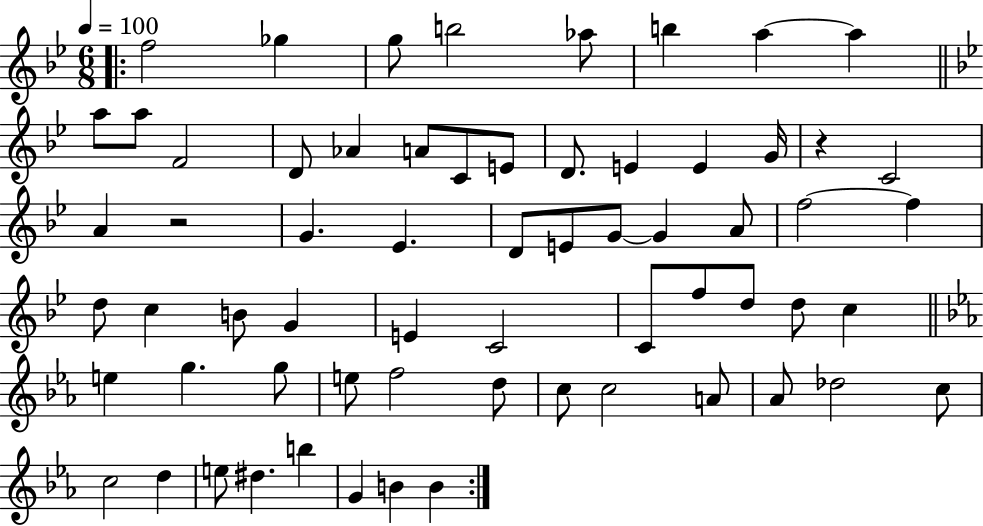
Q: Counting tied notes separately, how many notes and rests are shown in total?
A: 64